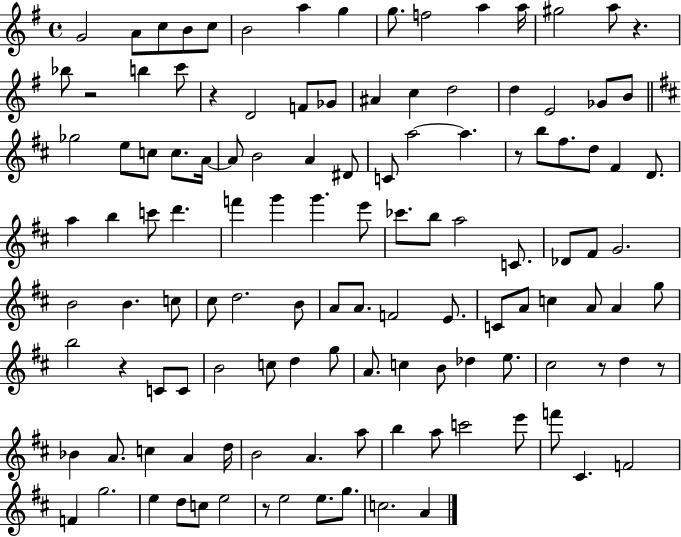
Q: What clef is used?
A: treble